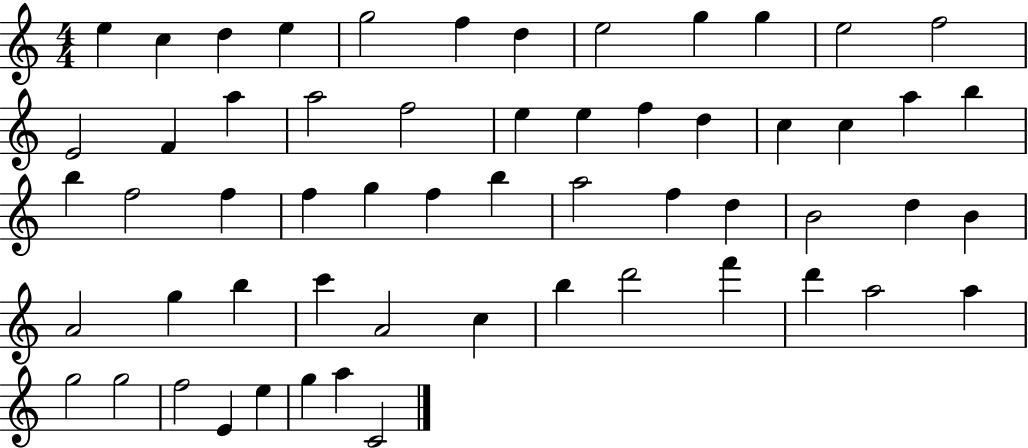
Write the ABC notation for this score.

X:1
T:
M:4/4
L:1/8
K:C
e2 c2 d2 e2 | g4 f2 d2 | e4 g2 g2 | e4 f4 |
E4 F2 a2 | a4 f4 | e2 e2 f2 d2 | c2 c2 a2 b2 |
b2 f4 f2 | f2 g2 f2 b2 | a4 f2 d2 | B4 d2 B2 |
A4 g2 b2 | c'2 A4 c2 | b2 d'4 f'2 | d'2 a4 a2 |
g4 g4 | f4 E2 e2 | g2 a2 C4 |]